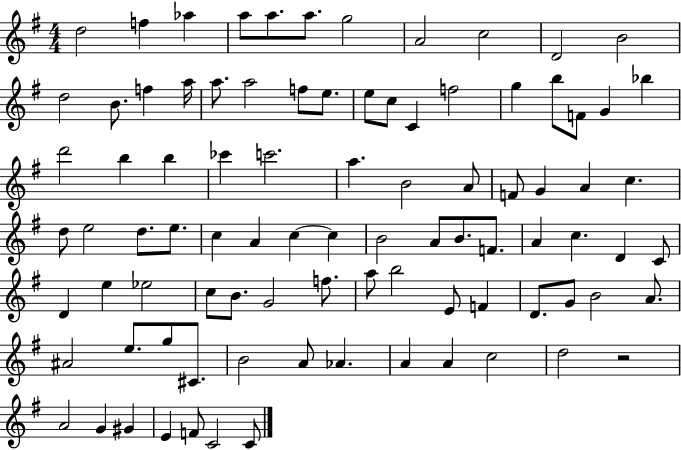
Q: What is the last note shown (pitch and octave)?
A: C4